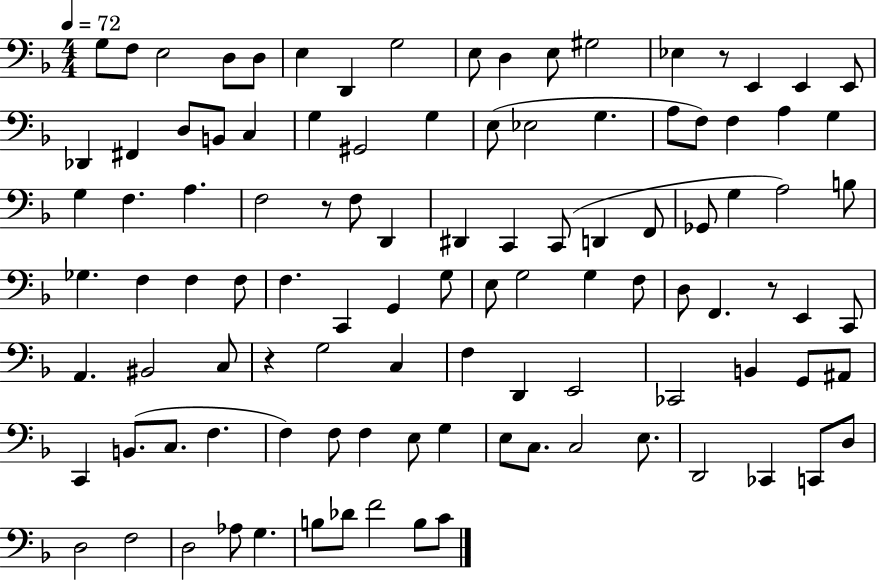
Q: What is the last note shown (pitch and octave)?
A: C4